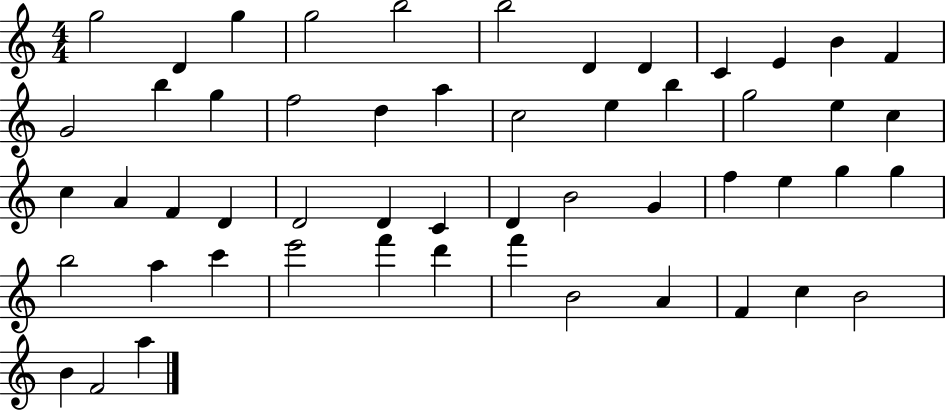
X:1
T:
M:4/4
L:1/8
K:C
g4 D2 g2 | g4 b4 | b4 D2 D2 | C2 E2 B2 F2 |
G4 b2 g2 | f4 d2 a2 | c4 e2 b2 | g4 e2 c2 |
c2 A2 F2 D2 | D4 D2 C2 | D2 B4 G2 | f2 e2 g2 g2 |
b4 a2 c'2 | e'4 f'2 d'2 | f'2 B4 A2 | F2 c2 B4 |
B2 F4 a2 |]